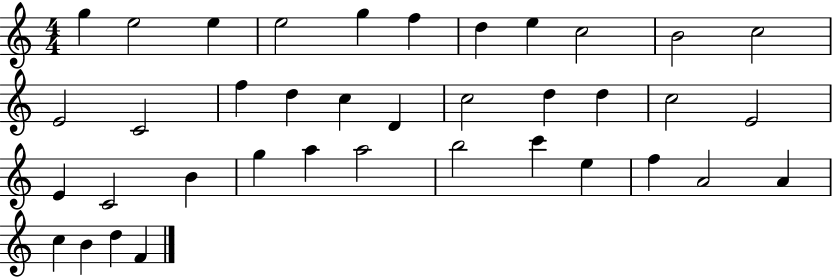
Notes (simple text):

G5/q E5/h E5/q E5/h G5/q F5/q D5/q E5/q C5/h B4/h C5/h E4/h C4/h F5/q D5/q C5/q D4/q C5/h D5/q D5/q C5/h E4/h E4/q C4/h B4/q G5/q A5/q A5/h B5/h C6/q E5/q F5/q A4/h A4/q C5/q B4/q D5/q F4/q